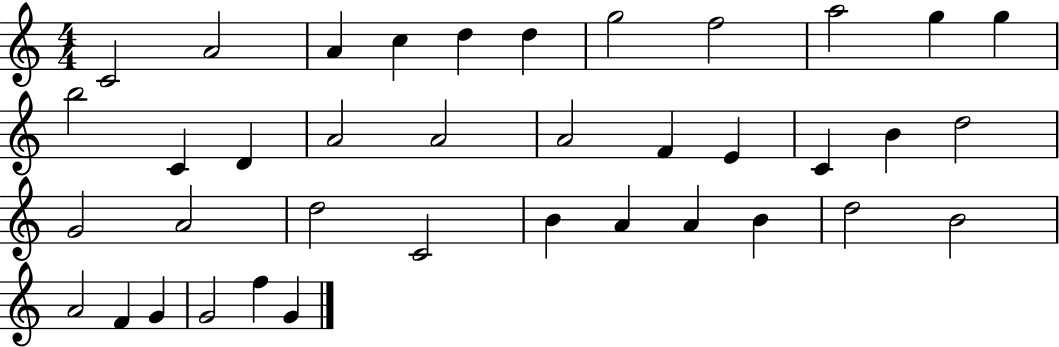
C4/h A4/h A4/q C5/q D5/q D5/q G5/h F5/h A5/h G5/q G5/q B5/h C4/q D4/q A4/h A4/h A4/h F4/q E4/q C4/q B4/q D5/h G4/h A4/h D5/h C4/h B4/q A4/q A4/q B4/q D5/h B4/h A4/h F4/q G4/q G4/h F5/q G4/q